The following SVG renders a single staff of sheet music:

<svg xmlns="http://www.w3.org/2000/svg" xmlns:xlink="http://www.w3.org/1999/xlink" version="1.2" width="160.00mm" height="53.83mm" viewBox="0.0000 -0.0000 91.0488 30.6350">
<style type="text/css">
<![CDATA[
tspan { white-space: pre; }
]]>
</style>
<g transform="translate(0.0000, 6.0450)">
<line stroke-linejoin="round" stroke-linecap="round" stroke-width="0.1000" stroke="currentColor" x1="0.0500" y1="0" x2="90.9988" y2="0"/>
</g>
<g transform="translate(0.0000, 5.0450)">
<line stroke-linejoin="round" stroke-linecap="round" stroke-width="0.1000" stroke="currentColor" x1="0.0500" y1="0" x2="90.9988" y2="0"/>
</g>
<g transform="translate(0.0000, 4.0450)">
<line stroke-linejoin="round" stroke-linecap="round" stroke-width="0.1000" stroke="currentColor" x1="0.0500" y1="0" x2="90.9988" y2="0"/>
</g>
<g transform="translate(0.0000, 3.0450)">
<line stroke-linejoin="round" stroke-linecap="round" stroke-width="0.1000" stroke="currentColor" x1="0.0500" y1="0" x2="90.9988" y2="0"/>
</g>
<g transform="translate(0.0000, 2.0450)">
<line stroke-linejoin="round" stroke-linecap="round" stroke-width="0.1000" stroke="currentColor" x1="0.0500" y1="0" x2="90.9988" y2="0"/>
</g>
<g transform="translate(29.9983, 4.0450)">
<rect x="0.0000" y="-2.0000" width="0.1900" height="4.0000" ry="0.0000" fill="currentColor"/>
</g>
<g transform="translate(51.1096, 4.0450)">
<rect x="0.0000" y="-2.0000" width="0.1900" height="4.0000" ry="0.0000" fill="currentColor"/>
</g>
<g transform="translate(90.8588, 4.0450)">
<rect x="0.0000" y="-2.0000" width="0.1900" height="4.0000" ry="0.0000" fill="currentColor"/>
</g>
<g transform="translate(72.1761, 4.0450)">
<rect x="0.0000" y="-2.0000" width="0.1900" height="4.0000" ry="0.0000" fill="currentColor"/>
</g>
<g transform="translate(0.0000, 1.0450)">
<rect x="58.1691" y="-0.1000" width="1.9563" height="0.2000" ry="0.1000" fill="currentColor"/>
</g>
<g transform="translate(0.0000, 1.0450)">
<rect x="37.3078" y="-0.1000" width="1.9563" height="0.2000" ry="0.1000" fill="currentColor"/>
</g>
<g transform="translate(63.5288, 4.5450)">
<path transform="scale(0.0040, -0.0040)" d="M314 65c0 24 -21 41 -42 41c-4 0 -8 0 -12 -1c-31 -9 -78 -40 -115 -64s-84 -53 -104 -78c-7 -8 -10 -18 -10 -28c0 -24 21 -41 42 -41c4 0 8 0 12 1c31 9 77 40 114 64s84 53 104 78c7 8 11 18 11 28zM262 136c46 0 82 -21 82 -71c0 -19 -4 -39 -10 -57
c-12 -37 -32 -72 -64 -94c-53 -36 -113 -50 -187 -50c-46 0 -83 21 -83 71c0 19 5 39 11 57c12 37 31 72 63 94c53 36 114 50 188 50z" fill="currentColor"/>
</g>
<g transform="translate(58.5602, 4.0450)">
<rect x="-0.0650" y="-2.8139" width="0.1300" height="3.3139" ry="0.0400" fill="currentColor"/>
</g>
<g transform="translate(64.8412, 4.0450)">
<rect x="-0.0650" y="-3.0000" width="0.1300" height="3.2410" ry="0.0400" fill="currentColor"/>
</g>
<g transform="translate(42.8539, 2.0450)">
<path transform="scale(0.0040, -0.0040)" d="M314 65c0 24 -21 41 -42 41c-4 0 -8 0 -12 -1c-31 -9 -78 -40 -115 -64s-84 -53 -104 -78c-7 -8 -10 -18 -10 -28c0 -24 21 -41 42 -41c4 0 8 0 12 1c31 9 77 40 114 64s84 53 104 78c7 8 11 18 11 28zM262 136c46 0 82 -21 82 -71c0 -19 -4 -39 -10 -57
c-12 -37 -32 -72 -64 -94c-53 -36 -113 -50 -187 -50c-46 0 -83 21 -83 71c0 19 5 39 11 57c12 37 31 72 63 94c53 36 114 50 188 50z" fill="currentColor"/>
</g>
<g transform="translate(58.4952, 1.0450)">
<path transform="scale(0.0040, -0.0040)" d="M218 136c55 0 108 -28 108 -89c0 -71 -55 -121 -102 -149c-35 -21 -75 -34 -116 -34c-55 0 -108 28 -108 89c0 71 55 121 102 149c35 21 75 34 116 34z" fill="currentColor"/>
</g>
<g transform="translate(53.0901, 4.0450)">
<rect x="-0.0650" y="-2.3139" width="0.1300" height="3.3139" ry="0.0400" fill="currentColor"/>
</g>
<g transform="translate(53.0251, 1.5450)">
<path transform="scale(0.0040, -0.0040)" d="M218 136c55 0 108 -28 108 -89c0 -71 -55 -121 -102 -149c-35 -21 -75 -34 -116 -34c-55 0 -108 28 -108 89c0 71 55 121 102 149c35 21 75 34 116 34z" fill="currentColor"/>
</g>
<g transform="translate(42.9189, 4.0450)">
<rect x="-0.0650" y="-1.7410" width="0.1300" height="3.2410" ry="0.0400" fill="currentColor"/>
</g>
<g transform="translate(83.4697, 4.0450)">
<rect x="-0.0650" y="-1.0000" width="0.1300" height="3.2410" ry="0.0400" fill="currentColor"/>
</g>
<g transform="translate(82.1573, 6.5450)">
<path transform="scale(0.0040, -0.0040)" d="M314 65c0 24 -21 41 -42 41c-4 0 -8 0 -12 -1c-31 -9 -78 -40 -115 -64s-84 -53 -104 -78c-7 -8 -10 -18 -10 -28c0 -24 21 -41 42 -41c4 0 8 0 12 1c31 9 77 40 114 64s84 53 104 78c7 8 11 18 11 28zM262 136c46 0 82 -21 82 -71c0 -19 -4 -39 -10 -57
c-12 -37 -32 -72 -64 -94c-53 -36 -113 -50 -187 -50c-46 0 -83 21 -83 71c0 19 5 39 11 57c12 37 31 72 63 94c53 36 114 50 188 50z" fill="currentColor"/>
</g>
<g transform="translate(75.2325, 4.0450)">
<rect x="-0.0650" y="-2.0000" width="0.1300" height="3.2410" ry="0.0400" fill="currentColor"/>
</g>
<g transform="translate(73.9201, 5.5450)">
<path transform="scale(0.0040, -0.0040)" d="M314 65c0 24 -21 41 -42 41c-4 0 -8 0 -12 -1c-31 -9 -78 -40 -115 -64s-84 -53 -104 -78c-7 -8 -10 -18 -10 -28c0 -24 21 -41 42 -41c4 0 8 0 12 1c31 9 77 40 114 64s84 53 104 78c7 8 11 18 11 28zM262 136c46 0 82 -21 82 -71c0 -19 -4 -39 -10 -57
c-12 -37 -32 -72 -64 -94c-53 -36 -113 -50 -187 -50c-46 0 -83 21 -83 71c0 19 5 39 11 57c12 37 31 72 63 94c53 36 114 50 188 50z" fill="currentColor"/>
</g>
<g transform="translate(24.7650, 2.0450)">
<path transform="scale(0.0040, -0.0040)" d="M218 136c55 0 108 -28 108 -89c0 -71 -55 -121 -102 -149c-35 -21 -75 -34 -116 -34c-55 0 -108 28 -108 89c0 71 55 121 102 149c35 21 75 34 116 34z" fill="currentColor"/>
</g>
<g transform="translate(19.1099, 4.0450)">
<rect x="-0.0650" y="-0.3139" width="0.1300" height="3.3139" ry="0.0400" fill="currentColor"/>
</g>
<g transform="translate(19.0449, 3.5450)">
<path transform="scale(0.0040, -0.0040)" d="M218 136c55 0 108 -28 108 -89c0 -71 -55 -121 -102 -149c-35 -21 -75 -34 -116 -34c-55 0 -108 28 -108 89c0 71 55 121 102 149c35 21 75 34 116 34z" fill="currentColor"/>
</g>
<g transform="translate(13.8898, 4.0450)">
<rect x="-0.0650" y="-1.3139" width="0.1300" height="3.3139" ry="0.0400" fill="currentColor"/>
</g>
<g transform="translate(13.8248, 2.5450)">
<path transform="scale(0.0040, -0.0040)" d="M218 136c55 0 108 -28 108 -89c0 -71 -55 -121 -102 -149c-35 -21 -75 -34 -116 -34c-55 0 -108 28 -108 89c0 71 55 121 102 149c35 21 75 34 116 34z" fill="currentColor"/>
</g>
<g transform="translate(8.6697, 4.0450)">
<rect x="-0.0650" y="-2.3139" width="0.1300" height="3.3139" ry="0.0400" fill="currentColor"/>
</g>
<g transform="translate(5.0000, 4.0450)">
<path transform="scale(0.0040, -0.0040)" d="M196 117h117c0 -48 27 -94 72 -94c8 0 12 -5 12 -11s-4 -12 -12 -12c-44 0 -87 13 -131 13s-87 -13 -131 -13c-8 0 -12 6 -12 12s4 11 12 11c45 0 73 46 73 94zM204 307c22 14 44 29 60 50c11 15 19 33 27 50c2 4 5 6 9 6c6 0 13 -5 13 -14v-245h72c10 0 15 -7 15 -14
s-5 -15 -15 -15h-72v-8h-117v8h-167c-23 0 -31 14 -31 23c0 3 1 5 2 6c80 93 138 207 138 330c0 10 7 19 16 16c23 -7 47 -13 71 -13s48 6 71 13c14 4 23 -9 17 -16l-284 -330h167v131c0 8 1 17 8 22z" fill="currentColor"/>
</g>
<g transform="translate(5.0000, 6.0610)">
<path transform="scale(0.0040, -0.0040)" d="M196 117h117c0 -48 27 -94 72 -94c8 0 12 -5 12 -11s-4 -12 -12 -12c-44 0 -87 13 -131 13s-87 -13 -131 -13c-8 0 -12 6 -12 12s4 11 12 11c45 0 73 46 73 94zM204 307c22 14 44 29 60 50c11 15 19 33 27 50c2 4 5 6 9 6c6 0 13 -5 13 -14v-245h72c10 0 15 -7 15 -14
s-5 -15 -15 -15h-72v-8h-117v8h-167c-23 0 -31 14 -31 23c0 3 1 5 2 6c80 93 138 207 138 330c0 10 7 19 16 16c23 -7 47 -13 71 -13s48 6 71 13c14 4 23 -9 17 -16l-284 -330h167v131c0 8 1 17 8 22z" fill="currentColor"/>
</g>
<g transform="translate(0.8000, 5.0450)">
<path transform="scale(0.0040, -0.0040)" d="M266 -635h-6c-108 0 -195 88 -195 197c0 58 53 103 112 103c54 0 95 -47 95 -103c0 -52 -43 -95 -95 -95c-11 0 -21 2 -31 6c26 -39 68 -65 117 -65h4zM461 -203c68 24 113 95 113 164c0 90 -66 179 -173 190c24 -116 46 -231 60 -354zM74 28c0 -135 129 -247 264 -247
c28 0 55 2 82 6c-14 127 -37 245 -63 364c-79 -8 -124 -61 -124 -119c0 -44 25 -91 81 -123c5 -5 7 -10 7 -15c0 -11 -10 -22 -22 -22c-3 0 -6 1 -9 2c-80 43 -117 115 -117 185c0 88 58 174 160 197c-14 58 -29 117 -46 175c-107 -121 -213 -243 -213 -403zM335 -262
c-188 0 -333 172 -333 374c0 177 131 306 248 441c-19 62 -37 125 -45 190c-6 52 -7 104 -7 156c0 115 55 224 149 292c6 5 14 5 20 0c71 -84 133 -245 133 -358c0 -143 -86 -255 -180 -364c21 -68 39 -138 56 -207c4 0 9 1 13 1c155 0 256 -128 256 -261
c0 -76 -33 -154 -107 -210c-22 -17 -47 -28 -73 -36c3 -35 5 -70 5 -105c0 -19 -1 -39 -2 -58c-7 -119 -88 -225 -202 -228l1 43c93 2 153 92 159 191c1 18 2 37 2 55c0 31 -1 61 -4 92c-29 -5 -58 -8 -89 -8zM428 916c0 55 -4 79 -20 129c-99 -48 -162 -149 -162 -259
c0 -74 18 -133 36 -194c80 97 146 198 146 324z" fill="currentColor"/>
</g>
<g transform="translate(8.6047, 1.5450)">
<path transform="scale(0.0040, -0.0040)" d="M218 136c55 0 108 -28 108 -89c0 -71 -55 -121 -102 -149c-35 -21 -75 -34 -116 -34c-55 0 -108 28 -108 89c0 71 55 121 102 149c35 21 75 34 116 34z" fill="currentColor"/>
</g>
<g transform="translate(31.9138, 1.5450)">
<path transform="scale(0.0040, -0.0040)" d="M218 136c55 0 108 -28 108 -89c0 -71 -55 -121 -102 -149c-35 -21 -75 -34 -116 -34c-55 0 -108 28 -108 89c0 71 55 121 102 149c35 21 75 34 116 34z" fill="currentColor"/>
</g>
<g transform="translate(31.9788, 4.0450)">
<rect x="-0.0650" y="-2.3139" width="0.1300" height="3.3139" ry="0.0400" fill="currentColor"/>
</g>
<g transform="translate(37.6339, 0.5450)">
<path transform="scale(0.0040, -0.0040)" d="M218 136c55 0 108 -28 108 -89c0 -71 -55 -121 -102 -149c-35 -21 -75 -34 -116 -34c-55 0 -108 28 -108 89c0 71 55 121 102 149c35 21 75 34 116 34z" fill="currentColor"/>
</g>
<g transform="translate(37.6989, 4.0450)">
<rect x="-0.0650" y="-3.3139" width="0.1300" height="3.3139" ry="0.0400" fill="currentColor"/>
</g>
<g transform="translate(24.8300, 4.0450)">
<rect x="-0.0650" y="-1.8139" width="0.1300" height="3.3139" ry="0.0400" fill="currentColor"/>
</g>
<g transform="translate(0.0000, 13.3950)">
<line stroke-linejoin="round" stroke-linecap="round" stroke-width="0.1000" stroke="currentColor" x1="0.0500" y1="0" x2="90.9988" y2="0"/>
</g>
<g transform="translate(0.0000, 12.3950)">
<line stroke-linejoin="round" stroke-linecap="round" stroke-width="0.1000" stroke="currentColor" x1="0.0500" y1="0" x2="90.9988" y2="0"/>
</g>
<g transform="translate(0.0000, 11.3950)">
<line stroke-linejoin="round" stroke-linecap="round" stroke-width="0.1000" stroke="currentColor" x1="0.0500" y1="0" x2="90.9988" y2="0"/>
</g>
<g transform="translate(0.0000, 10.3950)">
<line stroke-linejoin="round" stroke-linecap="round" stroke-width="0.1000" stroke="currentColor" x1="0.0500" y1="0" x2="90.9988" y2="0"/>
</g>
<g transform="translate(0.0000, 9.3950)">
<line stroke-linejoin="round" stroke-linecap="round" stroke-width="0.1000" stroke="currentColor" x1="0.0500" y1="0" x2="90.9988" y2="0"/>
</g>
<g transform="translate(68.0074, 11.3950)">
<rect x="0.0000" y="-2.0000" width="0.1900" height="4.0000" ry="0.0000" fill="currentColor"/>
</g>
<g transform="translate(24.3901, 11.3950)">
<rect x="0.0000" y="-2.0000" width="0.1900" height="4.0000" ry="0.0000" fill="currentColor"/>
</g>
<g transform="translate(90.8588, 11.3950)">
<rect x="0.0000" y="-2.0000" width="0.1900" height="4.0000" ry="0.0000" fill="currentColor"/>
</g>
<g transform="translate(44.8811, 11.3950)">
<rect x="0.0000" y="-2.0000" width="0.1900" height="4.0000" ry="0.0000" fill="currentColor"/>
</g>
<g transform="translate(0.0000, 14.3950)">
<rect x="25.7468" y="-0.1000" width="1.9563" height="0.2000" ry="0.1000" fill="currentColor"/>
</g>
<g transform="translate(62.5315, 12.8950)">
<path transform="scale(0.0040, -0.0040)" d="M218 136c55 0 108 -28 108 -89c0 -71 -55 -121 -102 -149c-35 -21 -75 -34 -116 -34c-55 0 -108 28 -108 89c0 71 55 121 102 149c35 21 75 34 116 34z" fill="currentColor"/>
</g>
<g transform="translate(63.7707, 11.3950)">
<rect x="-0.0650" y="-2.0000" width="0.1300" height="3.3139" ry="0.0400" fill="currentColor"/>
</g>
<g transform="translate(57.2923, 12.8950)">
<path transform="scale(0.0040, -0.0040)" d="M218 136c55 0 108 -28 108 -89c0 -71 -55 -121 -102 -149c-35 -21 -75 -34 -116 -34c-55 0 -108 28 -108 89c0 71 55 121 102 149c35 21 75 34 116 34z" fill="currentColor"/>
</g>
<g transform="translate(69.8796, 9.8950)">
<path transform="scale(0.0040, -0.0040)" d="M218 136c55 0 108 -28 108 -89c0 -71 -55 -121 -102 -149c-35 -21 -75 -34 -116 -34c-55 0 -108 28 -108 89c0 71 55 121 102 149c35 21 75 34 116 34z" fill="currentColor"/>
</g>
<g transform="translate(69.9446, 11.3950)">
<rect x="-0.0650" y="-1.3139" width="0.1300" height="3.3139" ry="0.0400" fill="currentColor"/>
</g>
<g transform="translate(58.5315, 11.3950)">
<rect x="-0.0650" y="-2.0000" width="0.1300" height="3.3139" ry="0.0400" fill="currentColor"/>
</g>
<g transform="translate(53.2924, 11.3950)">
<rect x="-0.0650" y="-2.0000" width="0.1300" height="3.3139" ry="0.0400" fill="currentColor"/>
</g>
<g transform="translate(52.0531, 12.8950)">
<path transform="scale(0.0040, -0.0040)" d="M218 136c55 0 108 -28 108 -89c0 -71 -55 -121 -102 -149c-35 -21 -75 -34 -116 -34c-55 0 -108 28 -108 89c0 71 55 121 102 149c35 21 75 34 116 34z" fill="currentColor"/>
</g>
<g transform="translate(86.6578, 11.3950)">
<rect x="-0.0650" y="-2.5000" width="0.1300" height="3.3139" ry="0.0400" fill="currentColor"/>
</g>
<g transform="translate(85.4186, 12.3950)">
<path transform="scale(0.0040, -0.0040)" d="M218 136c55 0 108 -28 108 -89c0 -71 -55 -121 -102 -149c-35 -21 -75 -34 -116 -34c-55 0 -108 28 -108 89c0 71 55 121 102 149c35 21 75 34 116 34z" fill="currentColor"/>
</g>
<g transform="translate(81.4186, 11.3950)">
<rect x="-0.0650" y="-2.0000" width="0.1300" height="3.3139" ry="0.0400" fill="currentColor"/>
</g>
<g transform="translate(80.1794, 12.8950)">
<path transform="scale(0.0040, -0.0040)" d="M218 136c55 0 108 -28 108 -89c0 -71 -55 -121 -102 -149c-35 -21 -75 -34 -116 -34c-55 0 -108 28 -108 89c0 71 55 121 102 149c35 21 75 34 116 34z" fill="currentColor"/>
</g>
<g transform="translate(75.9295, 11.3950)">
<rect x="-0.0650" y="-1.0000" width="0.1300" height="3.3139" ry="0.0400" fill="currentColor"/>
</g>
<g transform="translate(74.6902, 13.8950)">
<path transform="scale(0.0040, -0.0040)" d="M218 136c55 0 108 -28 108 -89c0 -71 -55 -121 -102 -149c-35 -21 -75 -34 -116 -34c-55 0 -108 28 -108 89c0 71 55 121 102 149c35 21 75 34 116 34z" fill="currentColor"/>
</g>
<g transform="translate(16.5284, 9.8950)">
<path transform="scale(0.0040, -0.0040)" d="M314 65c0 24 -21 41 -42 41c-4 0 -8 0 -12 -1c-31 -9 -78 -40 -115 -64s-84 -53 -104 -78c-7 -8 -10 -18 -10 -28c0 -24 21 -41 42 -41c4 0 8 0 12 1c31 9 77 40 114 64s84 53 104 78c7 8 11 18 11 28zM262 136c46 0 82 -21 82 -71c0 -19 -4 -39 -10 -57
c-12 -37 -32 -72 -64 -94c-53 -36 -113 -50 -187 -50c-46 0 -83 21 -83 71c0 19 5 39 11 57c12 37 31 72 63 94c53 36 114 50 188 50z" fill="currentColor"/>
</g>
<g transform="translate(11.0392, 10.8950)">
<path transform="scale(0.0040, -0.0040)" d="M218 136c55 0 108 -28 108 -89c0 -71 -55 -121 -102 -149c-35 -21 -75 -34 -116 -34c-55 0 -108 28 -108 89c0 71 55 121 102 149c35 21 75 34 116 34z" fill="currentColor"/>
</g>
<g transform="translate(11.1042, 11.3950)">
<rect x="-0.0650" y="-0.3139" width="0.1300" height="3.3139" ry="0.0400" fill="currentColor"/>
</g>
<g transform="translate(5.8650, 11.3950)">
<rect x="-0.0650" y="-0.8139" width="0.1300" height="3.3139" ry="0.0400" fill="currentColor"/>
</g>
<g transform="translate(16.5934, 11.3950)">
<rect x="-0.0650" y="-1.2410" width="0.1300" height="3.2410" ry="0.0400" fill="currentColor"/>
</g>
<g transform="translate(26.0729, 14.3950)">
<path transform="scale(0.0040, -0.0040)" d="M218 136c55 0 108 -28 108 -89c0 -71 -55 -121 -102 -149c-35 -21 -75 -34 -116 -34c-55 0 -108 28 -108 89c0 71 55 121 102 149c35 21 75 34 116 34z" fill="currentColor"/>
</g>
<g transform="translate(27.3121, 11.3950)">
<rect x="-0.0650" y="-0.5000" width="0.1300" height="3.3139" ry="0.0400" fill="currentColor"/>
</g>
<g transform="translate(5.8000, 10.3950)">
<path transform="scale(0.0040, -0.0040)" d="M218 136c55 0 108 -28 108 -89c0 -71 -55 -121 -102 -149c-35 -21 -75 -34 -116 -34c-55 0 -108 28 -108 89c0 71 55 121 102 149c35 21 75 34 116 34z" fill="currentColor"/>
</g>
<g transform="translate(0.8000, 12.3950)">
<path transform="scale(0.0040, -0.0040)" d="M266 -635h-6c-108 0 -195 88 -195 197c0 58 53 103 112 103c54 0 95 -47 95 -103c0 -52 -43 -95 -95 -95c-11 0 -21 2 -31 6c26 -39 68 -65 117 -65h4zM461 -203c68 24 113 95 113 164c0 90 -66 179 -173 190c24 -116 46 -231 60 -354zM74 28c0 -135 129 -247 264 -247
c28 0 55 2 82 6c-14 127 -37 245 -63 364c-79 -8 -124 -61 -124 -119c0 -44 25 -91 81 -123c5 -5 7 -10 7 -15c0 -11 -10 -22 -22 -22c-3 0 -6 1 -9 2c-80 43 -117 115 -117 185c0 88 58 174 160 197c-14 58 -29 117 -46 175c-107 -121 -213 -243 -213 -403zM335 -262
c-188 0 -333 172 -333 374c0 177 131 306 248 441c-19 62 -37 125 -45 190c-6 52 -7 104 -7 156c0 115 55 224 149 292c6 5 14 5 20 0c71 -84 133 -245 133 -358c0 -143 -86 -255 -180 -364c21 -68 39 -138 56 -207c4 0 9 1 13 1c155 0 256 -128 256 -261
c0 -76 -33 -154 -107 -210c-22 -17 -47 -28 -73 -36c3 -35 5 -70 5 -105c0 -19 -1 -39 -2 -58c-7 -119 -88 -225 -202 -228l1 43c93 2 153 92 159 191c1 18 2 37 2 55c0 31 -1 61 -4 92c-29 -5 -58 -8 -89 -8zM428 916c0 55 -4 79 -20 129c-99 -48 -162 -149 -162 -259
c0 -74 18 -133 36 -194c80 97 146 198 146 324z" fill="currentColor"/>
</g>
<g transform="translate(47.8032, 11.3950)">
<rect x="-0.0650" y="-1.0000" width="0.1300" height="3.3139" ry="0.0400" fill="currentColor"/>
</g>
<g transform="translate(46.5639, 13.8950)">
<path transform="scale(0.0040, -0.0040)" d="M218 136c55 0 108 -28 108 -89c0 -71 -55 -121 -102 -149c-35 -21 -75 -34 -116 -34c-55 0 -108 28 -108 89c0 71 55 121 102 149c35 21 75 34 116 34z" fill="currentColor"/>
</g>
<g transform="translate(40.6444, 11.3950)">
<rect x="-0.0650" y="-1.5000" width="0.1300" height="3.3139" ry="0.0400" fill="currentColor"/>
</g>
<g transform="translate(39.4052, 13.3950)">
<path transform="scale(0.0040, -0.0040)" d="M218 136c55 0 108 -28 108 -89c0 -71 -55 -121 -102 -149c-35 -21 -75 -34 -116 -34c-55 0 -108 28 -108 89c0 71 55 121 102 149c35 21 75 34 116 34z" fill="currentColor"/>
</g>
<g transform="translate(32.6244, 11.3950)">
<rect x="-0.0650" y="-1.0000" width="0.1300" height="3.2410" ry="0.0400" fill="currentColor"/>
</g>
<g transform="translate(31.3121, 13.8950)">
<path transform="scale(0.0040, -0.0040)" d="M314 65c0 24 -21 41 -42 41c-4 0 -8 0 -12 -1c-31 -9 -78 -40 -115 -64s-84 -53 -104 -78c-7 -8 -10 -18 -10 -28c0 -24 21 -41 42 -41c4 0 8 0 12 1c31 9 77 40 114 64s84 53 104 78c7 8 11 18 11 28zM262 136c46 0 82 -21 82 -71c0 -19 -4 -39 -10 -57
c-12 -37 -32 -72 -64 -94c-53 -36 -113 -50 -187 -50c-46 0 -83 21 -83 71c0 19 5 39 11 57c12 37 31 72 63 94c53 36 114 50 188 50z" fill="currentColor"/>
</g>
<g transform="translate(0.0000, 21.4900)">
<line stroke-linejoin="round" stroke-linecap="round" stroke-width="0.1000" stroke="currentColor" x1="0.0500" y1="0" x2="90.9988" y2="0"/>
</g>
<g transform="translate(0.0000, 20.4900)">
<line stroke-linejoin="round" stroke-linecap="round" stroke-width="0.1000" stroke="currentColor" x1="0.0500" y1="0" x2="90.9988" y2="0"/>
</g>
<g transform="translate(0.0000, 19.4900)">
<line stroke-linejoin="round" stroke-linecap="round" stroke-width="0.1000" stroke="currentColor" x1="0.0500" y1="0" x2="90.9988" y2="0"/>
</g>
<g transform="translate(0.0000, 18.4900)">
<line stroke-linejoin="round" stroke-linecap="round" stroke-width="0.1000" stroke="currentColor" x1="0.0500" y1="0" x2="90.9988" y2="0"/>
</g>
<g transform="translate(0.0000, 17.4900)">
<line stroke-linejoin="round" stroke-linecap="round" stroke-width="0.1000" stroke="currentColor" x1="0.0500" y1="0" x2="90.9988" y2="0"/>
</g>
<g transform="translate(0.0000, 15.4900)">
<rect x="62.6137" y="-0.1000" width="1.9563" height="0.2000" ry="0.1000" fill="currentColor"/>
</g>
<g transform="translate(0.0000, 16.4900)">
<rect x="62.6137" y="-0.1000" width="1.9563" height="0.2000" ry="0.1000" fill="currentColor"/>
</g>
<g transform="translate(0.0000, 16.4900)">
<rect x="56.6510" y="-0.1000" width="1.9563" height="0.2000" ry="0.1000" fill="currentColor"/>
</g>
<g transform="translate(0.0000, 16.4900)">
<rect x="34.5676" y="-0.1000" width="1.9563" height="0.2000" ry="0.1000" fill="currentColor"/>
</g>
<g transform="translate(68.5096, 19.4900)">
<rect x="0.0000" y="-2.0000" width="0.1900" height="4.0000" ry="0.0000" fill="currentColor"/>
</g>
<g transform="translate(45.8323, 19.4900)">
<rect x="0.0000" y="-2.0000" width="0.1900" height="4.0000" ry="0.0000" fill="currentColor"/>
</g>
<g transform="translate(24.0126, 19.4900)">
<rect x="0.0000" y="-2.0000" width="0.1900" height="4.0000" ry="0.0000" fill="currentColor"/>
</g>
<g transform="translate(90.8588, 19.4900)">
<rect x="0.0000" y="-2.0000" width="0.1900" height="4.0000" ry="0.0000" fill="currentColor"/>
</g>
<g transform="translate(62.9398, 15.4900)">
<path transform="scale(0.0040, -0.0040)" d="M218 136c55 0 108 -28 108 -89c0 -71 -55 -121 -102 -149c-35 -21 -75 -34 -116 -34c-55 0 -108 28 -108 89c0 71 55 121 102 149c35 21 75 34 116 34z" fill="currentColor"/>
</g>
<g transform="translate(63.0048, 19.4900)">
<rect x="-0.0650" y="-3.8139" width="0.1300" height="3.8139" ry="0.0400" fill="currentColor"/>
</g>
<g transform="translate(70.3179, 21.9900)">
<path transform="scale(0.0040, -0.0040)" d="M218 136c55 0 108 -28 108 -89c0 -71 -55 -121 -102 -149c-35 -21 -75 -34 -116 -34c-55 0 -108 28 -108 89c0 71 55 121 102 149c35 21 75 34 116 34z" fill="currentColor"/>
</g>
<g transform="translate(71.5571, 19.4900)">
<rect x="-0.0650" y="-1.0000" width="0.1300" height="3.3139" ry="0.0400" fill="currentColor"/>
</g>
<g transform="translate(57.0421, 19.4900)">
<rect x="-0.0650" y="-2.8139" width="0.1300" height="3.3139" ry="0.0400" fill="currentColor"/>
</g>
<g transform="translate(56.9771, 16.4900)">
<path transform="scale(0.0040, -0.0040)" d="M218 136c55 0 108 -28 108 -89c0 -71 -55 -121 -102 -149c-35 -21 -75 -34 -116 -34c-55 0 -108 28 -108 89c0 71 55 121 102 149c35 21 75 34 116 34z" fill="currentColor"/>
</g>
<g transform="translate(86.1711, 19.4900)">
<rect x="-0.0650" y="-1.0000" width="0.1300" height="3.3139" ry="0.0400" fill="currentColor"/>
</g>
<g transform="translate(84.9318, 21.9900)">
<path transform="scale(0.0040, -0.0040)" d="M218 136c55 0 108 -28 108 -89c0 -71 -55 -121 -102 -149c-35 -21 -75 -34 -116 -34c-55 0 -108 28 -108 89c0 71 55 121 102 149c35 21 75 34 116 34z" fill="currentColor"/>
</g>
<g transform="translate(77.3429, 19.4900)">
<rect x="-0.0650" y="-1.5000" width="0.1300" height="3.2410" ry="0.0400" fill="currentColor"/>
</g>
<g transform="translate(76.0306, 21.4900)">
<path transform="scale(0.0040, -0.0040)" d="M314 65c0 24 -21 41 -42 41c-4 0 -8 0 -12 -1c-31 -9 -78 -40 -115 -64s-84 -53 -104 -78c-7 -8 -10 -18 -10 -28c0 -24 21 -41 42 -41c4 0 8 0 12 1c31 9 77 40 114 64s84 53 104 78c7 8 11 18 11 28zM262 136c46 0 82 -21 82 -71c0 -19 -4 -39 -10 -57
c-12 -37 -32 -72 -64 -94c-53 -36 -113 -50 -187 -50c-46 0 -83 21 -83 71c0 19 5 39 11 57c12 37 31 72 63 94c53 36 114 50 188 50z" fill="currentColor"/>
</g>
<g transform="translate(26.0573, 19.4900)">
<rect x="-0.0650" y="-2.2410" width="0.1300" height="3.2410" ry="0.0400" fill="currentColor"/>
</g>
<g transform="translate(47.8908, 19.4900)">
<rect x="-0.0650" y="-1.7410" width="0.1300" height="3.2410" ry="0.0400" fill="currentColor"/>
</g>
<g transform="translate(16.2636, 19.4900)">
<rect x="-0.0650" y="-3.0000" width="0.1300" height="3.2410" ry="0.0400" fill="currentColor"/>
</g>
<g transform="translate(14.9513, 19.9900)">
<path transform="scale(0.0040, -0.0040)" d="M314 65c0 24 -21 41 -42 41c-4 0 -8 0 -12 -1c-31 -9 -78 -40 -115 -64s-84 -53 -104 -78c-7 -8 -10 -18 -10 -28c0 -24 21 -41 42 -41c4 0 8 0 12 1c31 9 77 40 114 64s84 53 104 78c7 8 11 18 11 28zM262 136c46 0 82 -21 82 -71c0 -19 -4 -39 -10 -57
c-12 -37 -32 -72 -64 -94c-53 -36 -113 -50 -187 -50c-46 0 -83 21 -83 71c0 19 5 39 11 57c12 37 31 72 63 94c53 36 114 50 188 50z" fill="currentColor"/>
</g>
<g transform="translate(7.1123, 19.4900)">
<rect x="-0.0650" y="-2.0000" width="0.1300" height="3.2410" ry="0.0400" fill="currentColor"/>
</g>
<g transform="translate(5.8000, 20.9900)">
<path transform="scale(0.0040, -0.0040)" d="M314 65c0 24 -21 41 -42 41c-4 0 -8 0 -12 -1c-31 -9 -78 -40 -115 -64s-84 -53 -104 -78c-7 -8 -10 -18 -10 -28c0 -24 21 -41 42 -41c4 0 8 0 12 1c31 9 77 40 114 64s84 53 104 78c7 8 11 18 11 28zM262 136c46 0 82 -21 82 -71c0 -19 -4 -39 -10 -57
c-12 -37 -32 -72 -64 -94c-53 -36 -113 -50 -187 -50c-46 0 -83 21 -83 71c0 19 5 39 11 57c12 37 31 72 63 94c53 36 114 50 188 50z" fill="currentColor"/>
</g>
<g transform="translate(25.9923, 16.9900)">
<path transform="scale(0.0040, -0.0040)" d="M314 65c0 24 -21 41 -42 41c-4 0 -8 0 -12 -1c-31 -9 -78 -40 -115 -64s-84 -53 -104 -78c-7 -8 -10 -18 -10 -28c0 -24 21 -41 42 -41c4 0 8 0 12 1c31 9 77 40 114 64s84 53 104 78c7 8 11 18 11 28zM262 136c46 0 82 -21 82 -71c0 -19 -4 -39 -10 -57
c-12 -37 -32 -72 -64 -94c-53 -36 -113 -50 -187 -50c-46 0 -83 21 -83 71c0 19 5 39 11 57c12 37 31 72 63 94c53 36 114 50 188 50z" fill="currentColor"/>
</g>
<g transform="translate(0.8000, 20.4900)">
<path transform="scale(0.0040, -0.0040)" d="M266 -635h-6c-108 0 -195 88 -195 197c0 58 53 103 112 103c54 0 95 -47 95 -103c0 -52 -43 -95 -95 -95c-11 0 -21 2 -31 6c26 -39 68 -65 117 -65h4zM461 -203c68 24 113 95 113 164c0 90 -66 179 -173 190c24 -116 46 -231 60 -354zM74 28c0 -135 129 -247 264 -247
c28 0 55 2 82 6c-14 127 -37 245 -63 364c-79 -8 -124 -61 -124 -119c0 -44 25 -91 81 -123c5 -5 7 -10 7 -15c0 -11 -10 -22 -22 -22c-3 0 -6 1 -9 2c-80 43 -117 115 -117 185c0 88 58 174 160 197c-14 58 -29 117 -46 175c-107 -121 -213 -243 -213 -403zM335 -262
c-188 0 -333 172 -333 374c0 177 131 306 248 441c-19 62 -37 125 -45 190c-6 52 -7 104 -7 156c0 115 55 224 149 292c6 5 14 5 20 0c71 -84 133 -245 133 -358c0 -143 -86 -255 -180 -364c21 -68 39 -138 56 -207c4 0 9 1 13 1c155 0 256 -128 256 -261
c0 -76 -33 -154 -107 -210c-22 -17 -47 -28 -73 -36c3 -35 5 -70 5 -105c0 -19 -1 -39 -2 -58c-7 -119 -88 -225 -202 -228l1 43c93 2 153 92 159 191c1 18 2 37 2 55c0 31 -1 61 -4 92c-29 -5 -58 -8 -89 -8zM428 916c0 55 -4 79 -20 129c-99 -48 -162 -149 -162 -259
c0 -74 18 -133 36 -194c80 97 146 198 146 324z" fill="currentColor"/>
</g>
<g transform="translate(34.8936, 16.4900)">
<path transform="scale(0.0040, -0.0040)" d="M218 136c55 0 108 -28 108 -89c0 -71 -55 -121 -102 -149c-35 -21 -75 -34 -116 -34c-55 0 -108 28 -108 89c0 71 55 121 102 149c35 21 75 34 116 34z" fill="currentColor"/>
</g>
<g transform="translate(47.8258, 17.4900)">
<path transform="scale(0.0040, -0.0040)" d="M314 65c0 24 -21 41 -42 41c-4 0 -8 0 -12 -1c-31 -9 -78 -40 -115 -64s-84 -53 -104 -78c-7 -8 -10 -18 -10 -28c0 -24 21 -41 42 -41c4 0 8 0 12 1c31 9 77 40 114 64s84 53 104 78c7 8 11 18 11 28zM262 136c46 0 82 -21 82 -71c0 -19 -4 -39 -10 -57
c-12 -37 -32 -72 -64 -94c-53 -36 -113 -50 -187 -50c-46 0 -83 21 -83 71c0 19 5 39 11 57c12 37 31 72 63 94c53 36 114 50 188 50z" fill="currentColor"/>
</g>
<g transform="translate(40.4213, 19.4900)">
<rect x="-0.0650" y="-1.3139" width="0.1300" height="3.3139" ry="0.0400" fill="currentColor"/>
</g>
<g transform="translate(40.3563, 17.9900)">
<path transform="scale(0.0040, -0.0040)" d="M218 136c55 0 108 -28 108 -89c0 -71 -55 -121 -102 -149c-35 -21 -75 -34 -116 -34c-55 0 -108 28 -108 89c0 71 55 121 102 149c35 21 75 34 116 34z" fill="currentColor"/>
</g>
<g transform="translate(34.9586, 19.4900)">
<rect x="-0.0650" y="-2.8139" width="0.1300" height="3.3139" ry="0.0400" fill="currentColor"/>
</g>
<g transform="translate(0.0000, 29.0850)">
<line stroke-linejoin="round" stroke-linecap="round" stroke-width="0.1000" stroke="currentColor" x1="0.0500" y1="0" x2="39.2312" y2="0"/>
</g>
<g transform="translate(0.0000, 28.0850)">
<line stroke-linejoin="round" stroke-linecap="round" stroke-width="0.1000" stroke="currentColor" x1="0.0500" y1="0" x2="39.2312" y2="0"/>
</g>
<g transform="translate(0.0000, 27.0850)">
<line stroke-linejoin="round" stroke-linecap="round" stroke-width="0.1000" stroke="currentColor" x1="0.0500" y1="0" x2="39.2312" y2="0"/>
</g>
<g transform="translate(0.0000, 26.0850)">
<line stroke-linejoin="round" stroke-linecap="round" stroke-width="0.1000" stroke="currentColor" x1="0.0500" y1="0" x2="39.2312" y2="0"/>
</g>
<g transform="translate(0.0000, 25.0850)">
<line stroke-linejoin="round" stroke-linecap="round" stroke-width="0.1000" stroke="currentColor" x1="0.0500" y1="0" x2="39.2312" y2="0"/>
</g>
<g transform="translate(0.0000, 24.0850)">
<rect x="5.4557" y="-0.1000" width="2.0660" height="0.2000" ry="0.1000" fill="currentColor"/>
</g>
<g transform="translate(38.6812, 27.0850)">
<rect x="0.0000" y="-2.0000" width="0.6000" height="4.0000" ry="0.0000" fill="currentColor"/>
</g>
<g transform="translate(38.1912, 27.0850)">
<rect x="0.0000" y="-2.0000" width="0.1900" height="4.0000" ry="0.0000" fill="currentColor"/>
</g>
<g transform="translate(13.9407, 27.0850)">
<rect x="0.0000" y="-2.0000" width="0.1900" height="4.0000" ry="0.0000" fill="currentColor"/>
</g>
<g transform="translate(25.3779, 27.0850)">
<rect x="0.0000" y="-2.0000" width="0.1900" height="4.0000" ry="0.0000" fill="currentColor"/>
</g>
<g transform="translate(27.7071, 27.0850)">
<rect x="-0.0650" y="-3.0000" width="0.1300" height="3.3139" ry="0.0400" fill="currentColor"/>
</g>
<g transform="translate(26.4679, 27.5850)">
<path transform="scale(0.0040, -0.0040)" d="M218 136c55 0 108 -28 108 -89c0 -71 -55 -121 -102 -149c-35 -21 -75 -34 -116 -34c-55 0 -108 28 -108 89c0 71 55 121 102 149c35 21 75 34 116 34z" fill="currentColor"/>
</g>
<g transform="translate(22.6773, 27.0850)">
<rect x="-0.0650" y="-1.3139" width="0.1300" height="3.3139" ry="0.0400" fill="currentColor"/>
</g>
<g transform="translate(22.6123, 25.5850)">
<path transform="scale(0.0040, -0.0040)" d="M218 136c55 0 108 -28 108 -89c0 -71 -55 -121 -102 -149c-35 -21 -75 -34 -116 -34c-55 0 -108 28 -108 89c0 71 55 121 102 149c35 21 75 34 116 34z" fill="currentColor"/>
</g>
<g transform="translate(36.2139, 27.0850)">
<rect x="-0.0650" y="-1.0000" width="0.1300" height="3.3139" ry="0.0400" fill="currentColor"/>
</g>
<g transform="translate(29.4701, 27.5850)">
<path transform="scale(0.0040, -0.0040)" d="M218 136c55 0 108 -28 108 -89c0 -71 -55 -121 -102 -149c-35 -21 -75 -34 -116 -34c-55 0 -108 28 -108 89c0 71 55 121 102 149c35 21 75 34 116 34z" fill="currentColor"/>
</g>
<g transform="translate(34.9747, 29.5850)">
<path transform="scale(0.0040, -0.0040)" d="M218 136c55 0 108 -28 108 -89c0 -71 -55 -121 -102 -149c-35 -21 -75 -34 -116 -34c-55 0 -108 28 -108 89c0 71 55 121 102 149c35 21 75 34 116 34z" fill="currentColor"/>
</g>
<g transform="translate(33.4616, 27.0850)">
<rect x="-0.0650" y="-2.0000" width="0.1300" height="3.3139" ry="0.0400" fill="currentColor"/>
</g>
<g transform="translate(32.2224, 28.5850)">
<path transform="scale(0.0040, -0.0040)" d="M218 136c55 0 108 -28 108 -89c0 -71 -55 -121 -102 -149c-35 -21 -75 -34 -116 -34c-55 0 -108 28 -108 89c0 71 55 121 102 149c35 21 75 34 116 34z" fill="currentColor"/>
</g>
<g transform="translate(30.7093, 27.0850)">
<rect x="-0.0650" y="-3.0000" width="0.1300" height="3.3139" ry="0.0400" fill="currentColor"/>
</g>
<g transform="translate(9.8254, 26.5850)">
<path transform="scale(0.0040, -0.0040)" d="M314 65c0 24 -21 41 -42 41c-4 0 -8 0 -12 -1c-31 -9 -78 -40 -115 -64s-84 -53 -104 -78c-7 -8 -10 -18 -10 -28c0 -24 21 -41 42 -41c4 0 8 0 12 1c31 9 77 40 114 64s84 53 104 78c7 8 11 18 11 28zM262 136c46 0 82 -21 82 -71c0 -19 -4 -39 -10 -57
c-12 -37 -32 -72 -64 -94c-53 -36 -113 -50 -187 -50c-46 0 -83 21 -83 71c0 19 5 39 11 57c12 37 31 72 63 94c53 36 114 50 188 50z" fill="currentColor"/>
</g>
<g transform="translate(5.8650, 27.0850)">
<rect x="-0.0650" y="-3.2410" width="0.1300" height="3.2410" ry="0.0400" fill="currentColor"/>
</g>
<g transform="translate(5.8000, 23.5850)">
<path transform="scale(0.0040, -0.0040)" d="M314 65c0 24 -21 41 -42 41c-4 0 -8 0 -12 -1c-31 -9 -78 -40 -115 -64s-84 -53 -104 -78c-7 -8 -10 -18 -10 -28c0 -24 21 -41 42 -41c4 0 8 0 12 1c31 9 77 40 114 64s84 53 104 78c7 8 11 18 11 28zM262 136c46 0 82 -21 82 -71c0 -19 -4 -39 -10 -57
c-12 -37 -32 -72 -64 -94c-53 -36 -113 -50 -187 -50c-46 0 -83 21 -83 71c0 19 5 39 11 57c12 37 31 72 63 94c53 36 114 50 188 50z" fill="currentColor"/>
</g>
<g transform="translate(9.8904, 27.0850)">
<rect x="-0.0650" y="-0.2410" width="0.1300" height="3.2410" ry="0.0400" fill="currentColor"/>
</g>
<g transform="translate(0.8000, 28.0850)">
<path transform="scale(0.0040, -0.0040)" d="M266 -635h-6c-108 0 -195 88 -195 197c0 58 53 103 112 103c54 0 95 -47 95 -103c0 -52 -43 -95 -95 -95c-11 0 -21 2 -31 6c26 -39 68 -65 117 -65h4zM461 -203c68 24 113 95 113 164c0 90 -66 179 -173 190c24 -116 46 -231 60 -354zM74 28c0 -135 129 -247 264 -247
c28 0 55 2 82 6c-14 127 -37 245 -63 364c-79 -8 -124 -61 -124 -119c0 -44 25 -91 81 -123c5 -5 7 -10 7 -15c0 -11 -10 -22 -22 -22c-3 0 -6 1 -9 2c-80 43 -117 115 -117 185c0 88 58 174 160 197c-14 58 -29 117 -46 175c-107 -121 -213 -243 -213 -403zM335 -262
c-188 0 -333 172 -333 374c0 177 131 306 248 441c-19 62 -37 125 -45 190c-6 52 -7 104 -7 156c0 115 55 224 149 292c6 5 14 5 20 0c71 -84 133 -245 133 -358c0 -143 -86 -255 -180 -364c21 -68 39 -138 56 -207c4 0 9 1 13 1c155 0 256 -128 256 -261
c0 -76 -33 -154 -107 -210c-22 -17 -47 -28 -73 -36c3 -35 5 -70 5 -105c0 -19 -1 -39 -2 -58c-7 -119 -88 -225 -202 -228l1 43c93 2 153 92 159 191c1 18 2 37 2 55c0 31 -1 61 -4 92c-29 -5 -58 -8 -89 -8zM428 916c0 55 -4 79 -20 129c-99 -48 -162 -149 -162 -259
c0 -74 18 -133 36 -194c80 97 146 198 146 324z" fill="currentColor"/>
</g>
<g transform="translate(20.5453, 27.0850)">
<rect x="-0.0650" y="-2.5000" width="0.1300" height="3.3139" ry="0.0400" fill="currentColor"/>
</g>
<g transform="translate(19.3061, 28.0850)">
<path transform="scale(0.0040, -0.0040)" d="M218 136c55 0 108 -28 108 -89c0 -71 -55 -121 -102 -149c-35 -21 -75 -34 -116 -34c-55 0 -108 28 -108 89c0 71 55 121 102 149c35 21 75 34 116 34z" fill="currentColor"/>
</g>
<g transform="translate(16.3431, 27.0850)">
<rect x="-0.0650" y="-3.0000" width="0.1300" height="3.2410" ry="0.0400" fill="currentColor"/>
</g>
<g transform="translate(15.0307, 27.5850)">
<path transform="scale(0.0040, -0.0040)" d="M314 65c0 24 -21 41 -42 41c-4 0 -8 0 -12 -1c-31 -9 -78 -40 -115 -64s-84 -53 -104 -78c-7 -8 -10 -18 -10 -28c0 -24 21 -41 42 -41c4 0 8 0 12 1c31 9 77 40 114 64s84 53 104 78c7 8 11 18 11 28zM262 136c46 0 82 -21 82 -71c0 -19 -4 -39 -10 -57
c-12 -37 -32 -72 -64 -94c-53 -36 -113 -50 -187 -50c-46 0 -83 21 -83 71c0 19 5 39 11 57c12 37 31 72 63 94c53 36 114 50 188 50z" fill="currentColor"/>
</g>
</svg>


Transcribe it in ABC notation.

X:1
T:
M:4/4
L:1/8
K:C
g2 e2 c2 f2 | g2 b2 f4 | g2 a2 A4 | F4 D4 |
d2 c2 e4 | C2 D4 E2 | D2 F2 F2 F2 | e2 D2 F2 G2 |
F4 A4 | g4 a2 e2 | f4 a2 c'2 | D2 E4 D2 |
b4 c4 | A4 G2 e2 | A2 A2 F2 D2 |]